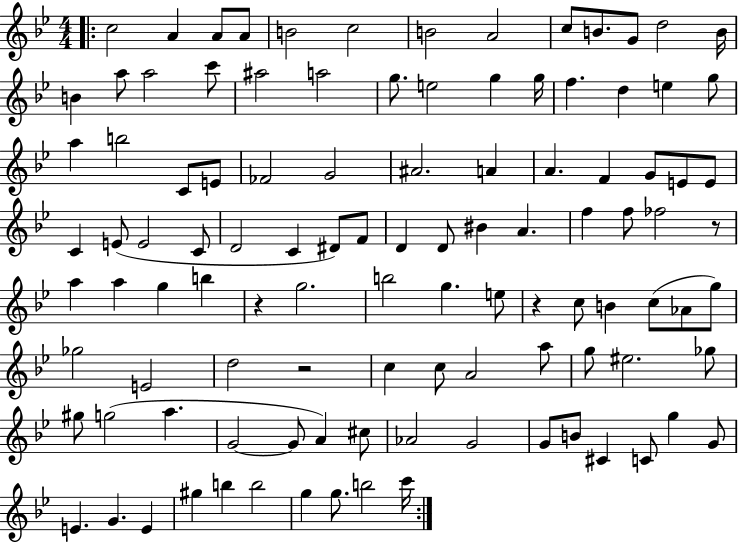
X:1
T:
M:4/4
L:1/8
K:Bb
|: c4 A2 A A | =B4 c4 | =B4 A4 | c =B3/2 G d4 =B/2 |
=B2 a a4 c' | ^a4 =a4 | g3/2 =e4 g2 g/2 | f3 d2 =e2 g |
a2 =b4 C =E | _F4 G4 | ^A6 =A2 | A3 F2 G =E =E |
C2 (=E =E4 C | D4 C2 ^D) F | D2 D ^B2 A3 | f2 f _f4 z |
a2 a2 g2 =b2 | z2 g6 | =b4 g3 =e | z2 c =B2 (c _A g) |
_g4 =E4 | d4 z4 | c2 c A4 a | g ^e6 _g |
^g (=g4 a3 | G4- G A2) ^c | _A4 G4 | G =B ^C2 =C g2 G |
=E3 G3 =E2 | ^g2 =b2 =b4 | g2 g3/2 =b4 c'/2 :|